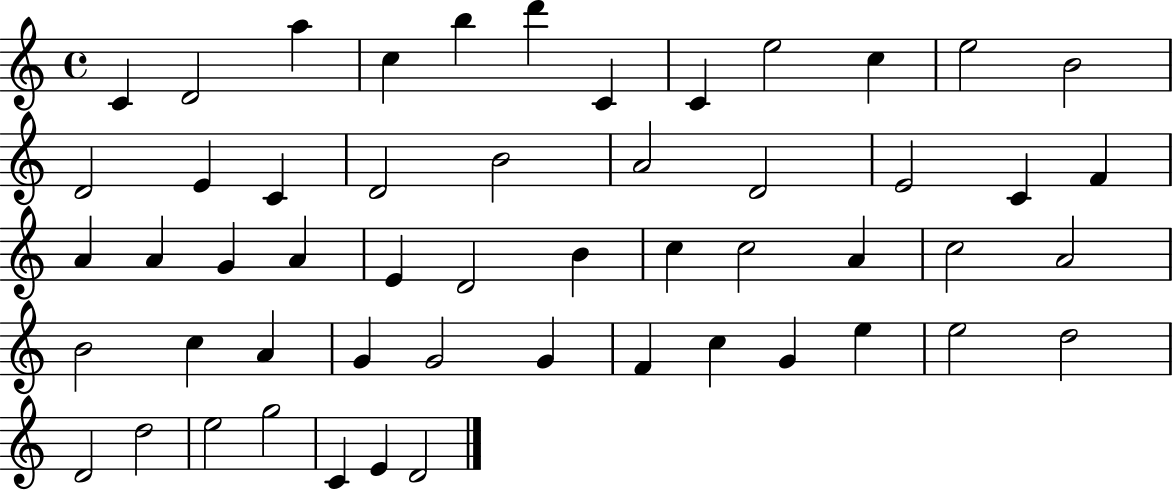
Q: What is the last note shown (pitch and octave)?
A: D4